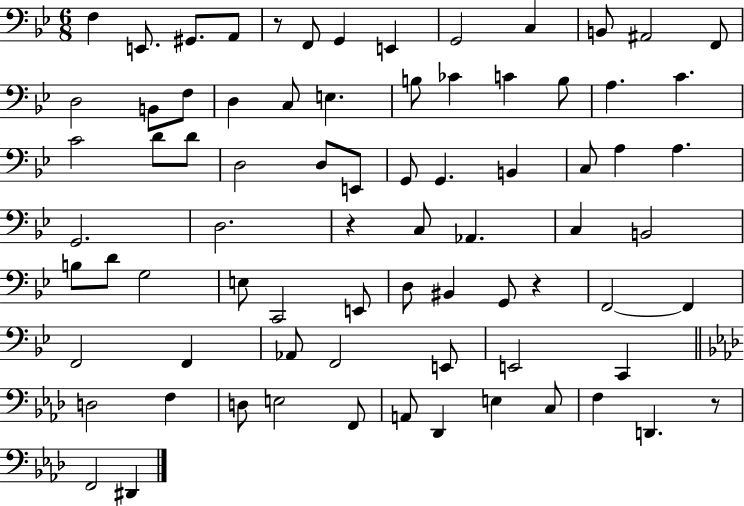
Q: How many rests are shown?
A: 4